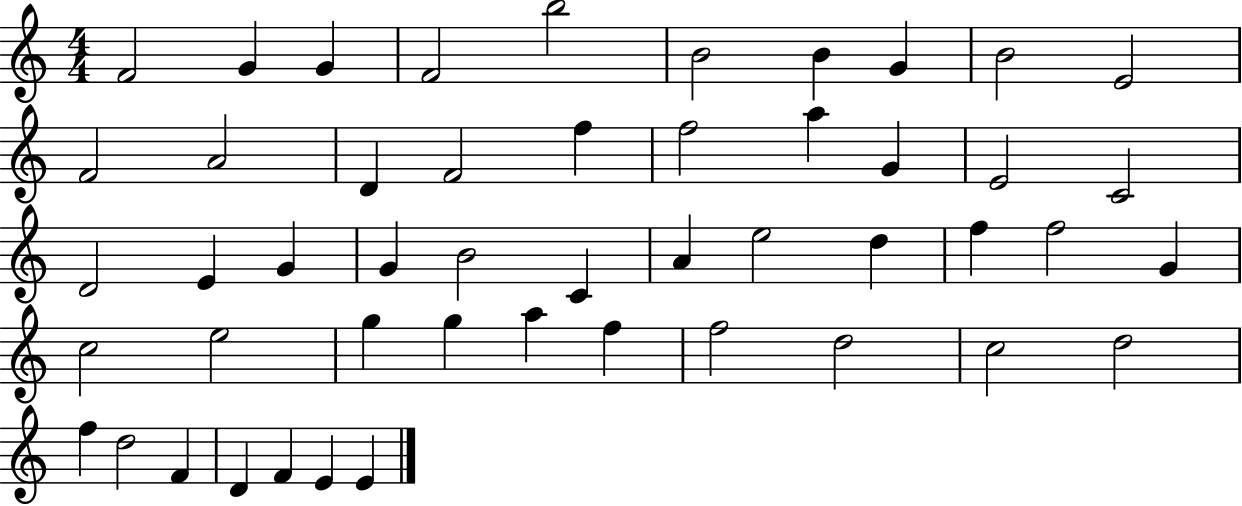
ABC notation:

X:1
T:
M:4/4
L:1/8
K:C
F4 G2 G2 | F4 b4 | B4 B2 G2 | B4 E4 |
F4 A4 | D2 F4 f2 | f4 a2 G2 | E4 C4 |
D4 E2 G2 | G2 B4 C2 | A2 e4 d2 | f2 f4 G2 |
c4 e4 | g2 g2 a2 f2 | f4 d4 | c4 d4 |
f2 d4 F2 | D2 F2 E2 E2 |]